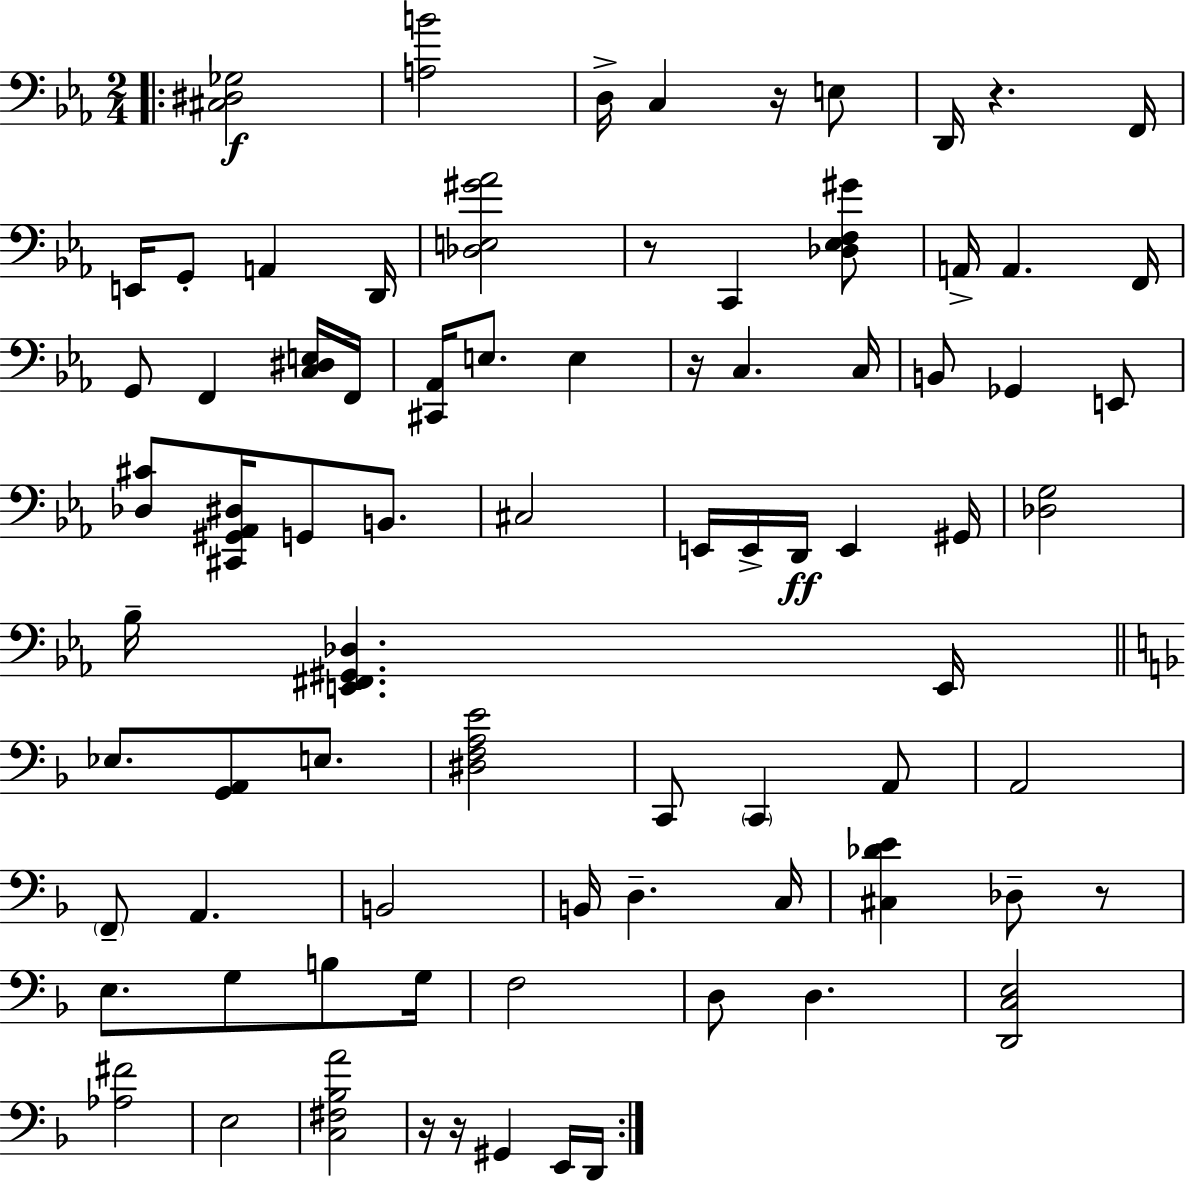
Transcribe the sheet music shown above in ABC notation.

X:1
T:
M:2/4
L:1/8
K:Cm clef=bass
|: !f![^C,^D,_G,]4 | [=A,=B]4 | !accent!D,/2 C,2 z/2 =E, | D,,/2 z3 F,,/2 |
=E,,/2 .G,, =A,,2 D,,/2 | [_D,=E,^GA]4 | z C,,2 [_D,E,F,^G] | !accent!=A,,/2 =A,,3 F,,/2 |
G,, F,,2 [C,^D,=E,]/2 F,,/2 | [^C,,A,,]/2 =E,3/2 =E,2 | z/2 C,3 C,/2 | =B,, _G,,2 =E,, |
[_D,^C] [^C,,^G,,A,,^D,]/2 =G,, =B,,3/2 | ^C,4 | =E,,/2 !accent!=E,,/2 !ff!D,,/2 =E,,2 ^G,,/2 | [_D,G,]4 |
!tenuto!B,/2 [=E,,^F,,^G,,_D,]3 =E,,/2 ||
K:Dm clef=bass
_E,3/2 [G,,A,,] =E,3/2 | [^D,F,A,E]4 | C,, C,,2 A,, | A,,4 |
!tenuto!F,, A,,3 | =B,,4 | =B,,/2 !tenuto!D,3 C,/2 | [^C,_DE]2 !tenuto!_D, z |
E,3/2 G, =B, G,/2 | F,4 | D, D,3 | [D,,C,E,]4 |
[_A,^F]4 | E,4 | [C,^F,B,A]4 | z/2 z/2 ^G,,2 E,,/2 D,,/2 :|